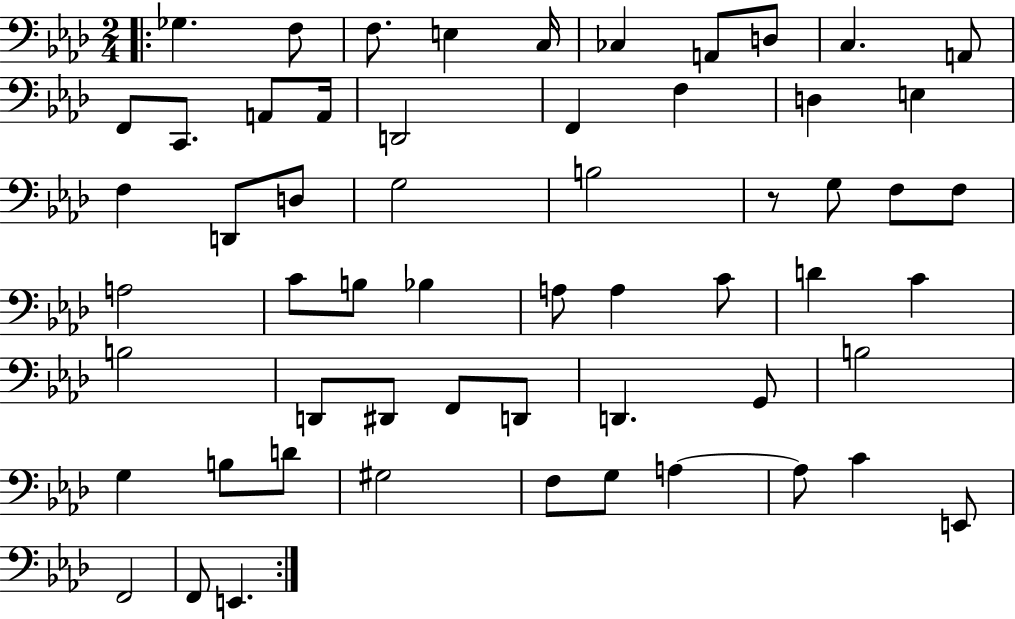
Gb3/q. F3/e F3/e. E3/q C3/s Cb3/q A2/e D3/e C3/q. A2/e F2/e C2/e. A2/e A2/s D2/h F2/q F3/q D3/q E3/q F3/q D2/e D3/e G3/h B3/h R/e G3/e F3/e F3/e A3/h C4/e B3/e Bb3/q A3/e A3/q C4/e D4/q C4/q B3/h D2/e D#2/e F2/e D2/e D2/q. G2/e B3/h G3/q B3/e D4/e G#3/h F3/e G3/e A3/q A3/e C4/q E2/e F2/h F2/e E2/q.